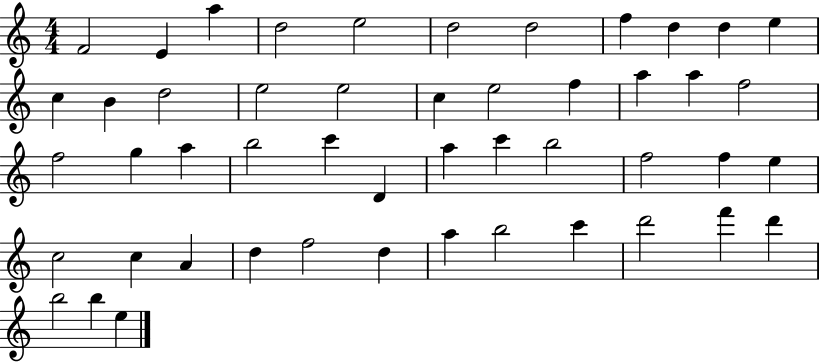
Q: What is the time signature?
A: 4/4